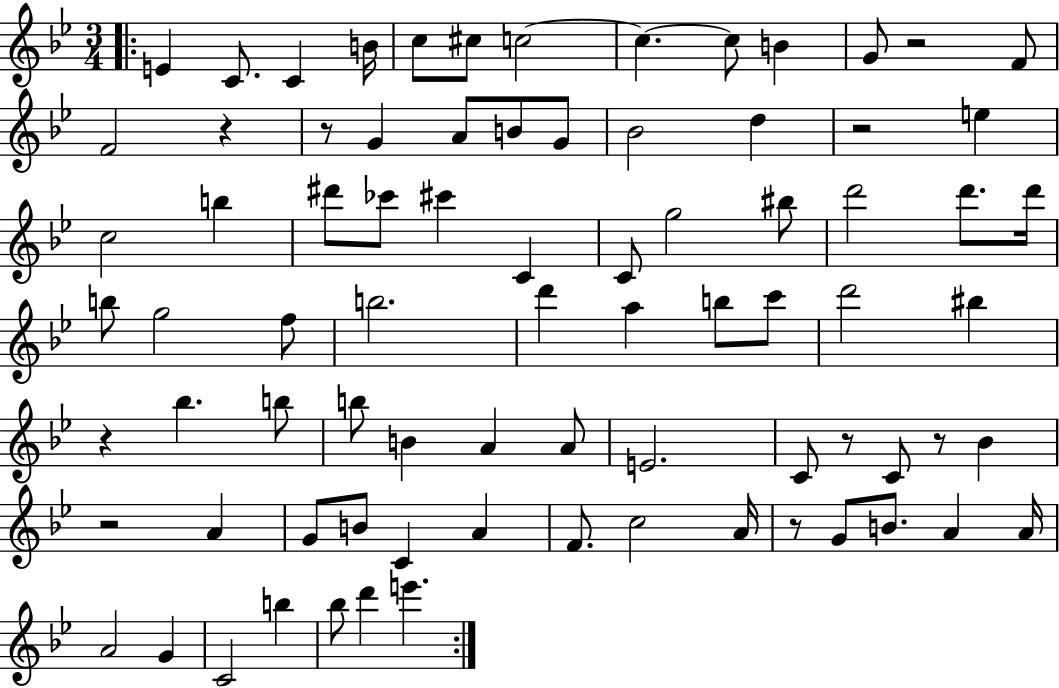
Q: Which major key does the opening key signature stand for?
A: Bb major